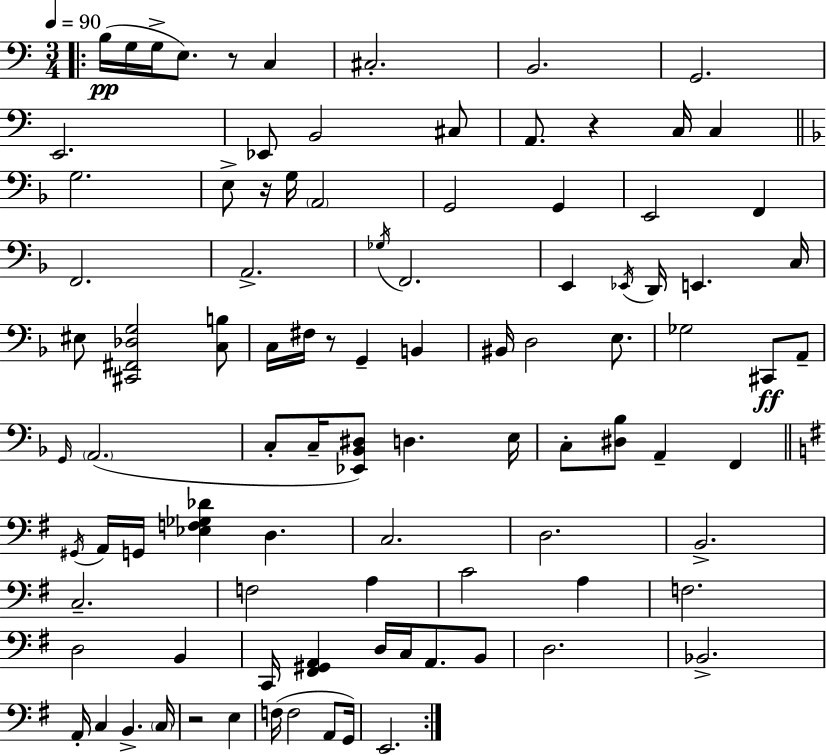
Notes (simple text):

B3/s G3/s G3/s E3/e. R/e C3/q C#3/h. B2/h. G2/h. E2/h. Eb2/e B2/h C#3/e A2/e. R/q C3/s C3/q G3/h. E3/e R/s G3/s A2/h G2/h G2/q E2/h F2/q F2/h. A2/h. {Gb3/s} F2/h. E2/q {Eb2/s} D2/s E2/q. C3/s E#3/e [C#2,F#2,Db3,G3]/h [C3,B3]/e C3/s F#3/s R/e G2/q B2/q B#2/s D3/h E3/e. Gb3/h C#2/e A2/e {G2/s} A2/h. C3/e C3/s [Eb2,Bb2,D#3]/e D3/q. E3/s C3/e [D#3,Bb3]/e A2/q F2/q {G#2/s} A2/s G2/s [Eb3,F3,Gb3,Db4]/q D3/q. C3/h. D3/h. B2/h. C3/h. F3/h A3/q C4/h A3/q F3/h. D3/h B2/q C2/s [F#2,G#2,A2]/q D3/s C3/s A2/e. B2/e D3/h. Bb2/h. A2/s C3/q B2/q. C3/s R/h E3/q F3/s F3/h A2/e G2/s E2/h.